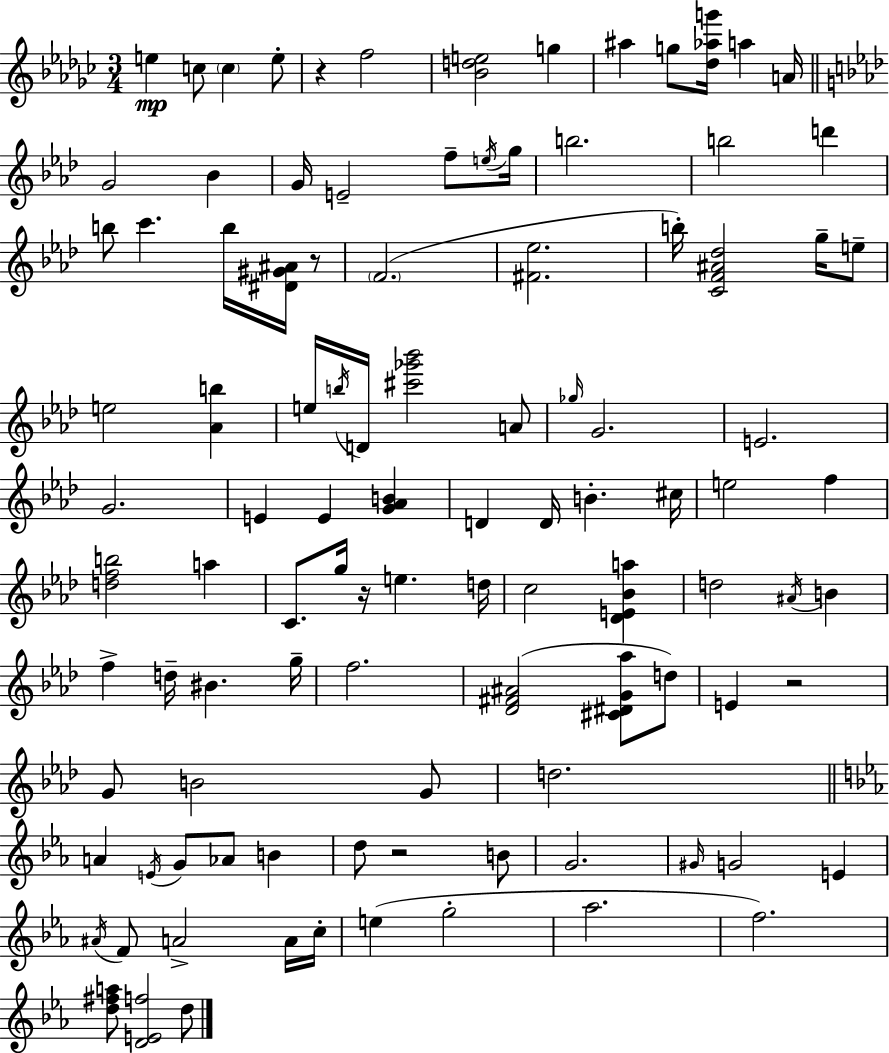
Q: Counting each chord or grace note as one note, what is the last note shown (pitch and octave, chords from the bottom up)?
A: D5